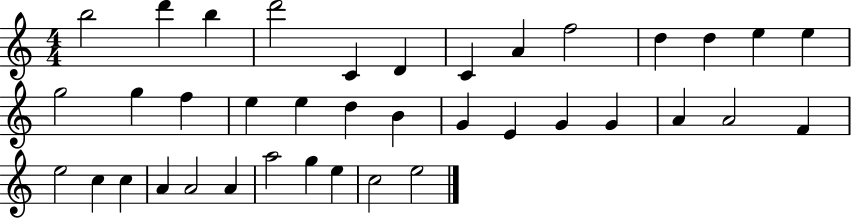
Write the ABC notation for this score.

X:1
T:
M:4/4
L:1/8
K:C
b4 d'2 b2 | d'4 C2 D2 | C2 A2 f4 | d2 d2 e2 e2 |
g4 g2 f2 | e2 e2 d2 B2 | G2 E2 G2 G2 | A2 A4 F2 |
e4 c2 c2 | A2 A4 A2 | a4 g2 e2 | c4 e4 |]